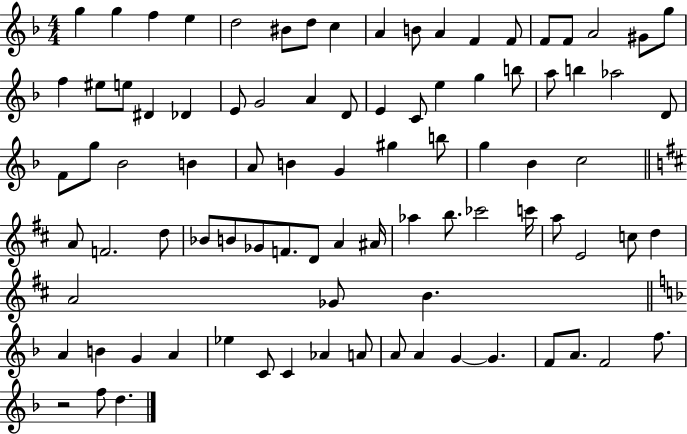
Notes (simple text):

G5/q G5/q F5/q E5/q D5/h B#4/e D5/e C5/q A4/q B4/e A4/q F4/q F4/e F4/e F4/e A4/h G#4/e G5/e F5/q E#5/e E5/e D#4/q Db4/q E4/e G4/h A4/q D4/e E4/q C4/e E5/q G5/q B5/e A5/e B5/q Ab5/h D4/e F4/e G5/e Bb4/h B4/q A4/e B4/q G4/q G#5/q B5/e G5/q Bb4/q C5/h A4/e F4/h. D5/e Bb4/e B4/e Gb4/e F4/e. D4/e A4/q A#4/s Ab5/q B5/e. Cb6/h C6/s A5/e E4/h C5/e D5/q A4/h Gb4/e B4/q. A4/q B4/q G4/q A4/q Eb5/q C4/e C4/q Ab4/q A4/e A4/e A4/q G4/q G4/q. F4/e A4/e. F4/h F5/e. R/h F5/e D5/q.